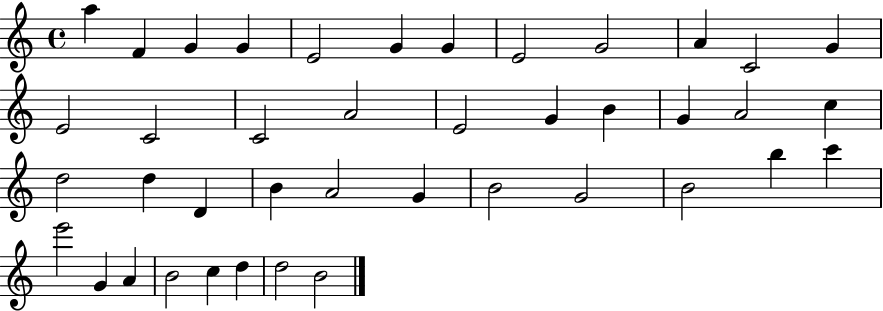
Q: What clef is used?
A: treble